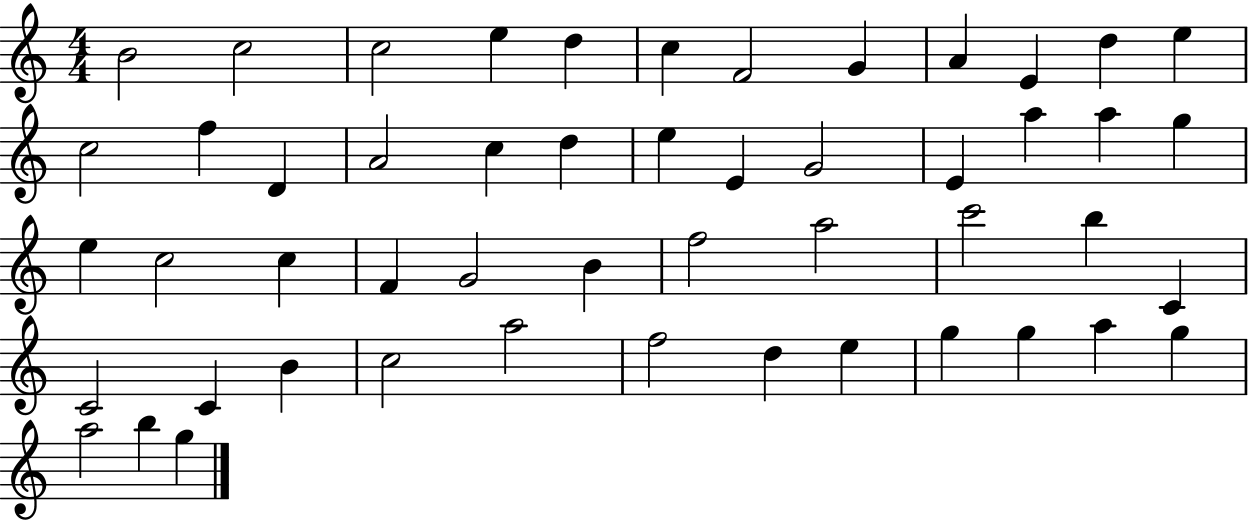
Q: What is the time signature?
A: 4/4